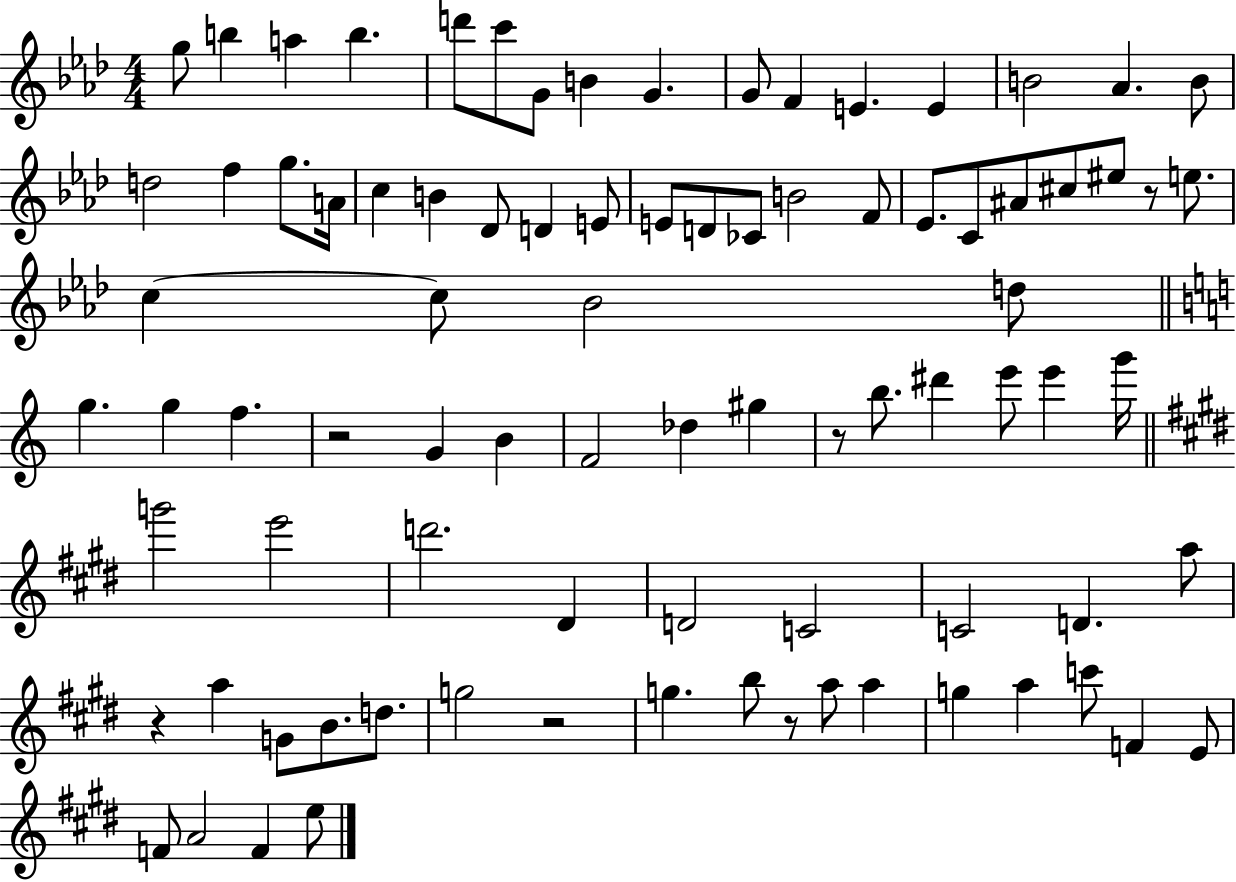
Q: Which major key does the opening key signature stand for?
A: Ab major